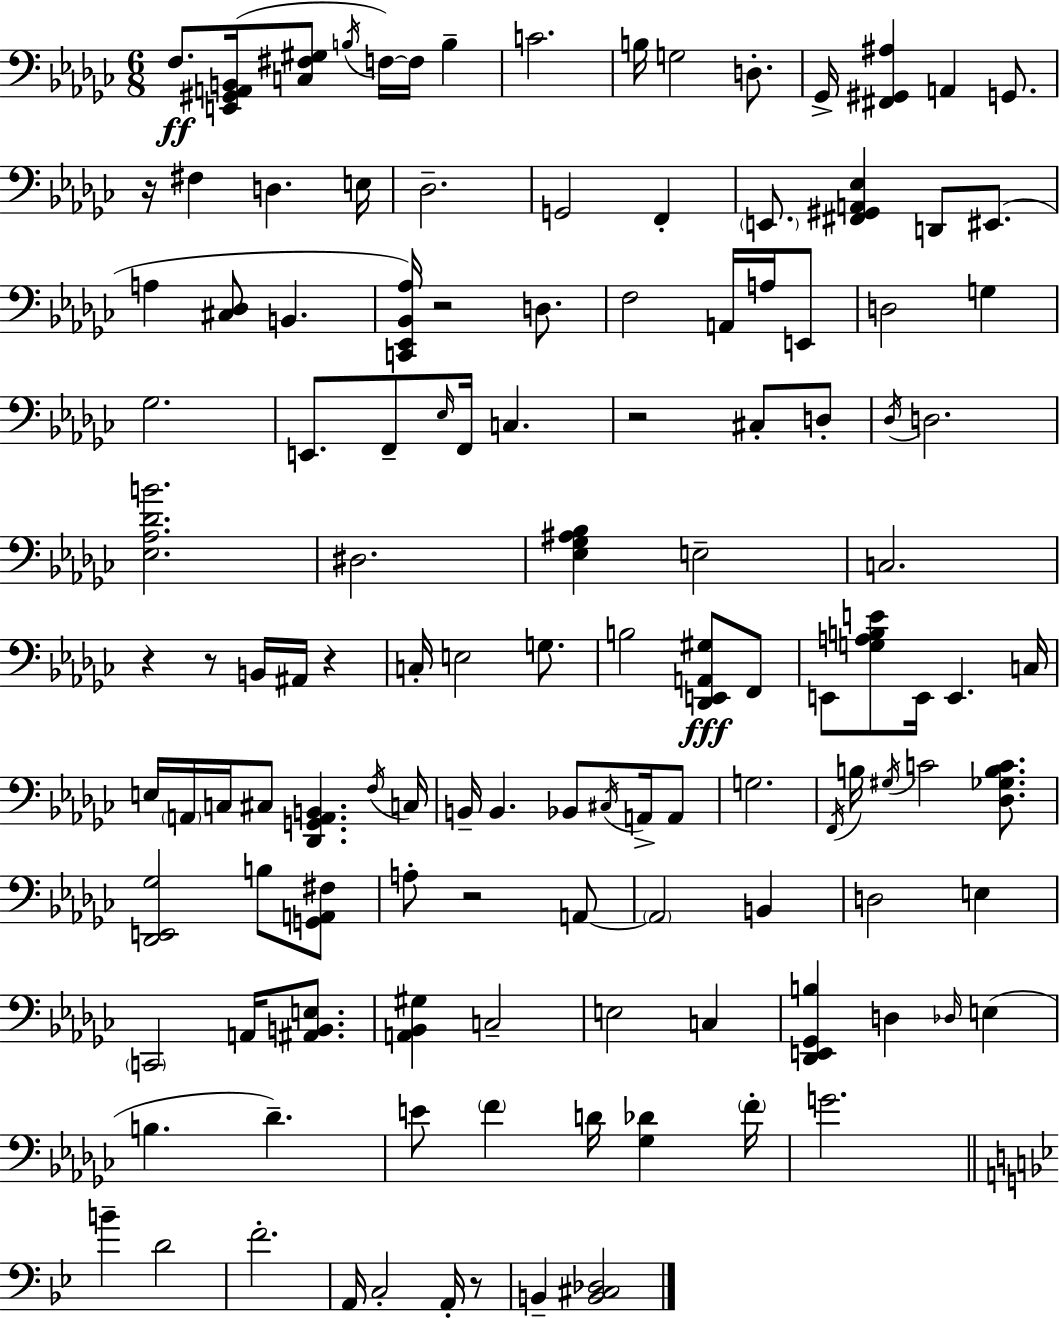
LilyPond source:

{
  \clef bass
  \numericTimeSignature
  \time 6/8
  \key ees \minor
  f8.\ff <e, gis, a, b,>16( <c fis gis>8 \acciaccatura { b16 }) f16~ f16 b4-- | c'2. | b16 g2 d8.-. | ges,16-> <fis, gis, ais>4 a,4 g,8. | \break r16 fis4 d4. e16 | des2.-- | g,2 f,4-. | \parenthesize e,8. <fis, gis, a, ees>4 d,8 eis,8.( | \break a4 <cis des>8 b,4. | <c, ees, bes, aes>16) r2 d8. | f2 a,16 a16 e,8 | d2 g4 | \break ges2. | e,8. f,8-- \grace { ees16 } f,16 c4. | r2 cis8-. d8-. | \acciaccatura { des16 } d2. | \break <ees aes des' b'>2. | dis2. | <ees ges ais bes>4 e2-- | c2. | \break r4 r8 b,16 ais,16 r4 | c16-. e2 g8. | b2 <des, e, a, gis>8\fff f,8 | e,8 <g a b e'>8 e,16 e,4. c16 | \break e16 \parenthesize a,16 c16 cis8 <des, g, a, b,>4. \acciaccatura { f16 } c16 | b,16-- b,4. bes,8 \acciaccatura { cis16 } a,16-> a,8 | g2. | \acciaccatura { f,16 } b16 \acciaccatura { gis16 } c'2 <des ges b c'>8. | \break <des, e, ges>2 b8 <g, a, fis>8 | a8-. r2 a,8~ | \parenthesize a,2 b,4 | d2 e4 | \break \parenthesize c,2 a,16 <ais, b, e>8. | <a, bes, gis>4 c2-- | e2 c4 | <des, e, ges, b>4 d4 \grace { des16 }( e4 | \break b4. des'4.--) | e'8 \parenthesize f'4 d'16 <ges des'>4 \parenthesize f'16-. | g'2. | \bar "||" \break \key g \minor b'4-- d'2 | f'2.-. | a,16 c2-. a,16-. r8 | b,4-- <b, cis des>2 | \break \bar "|."
}